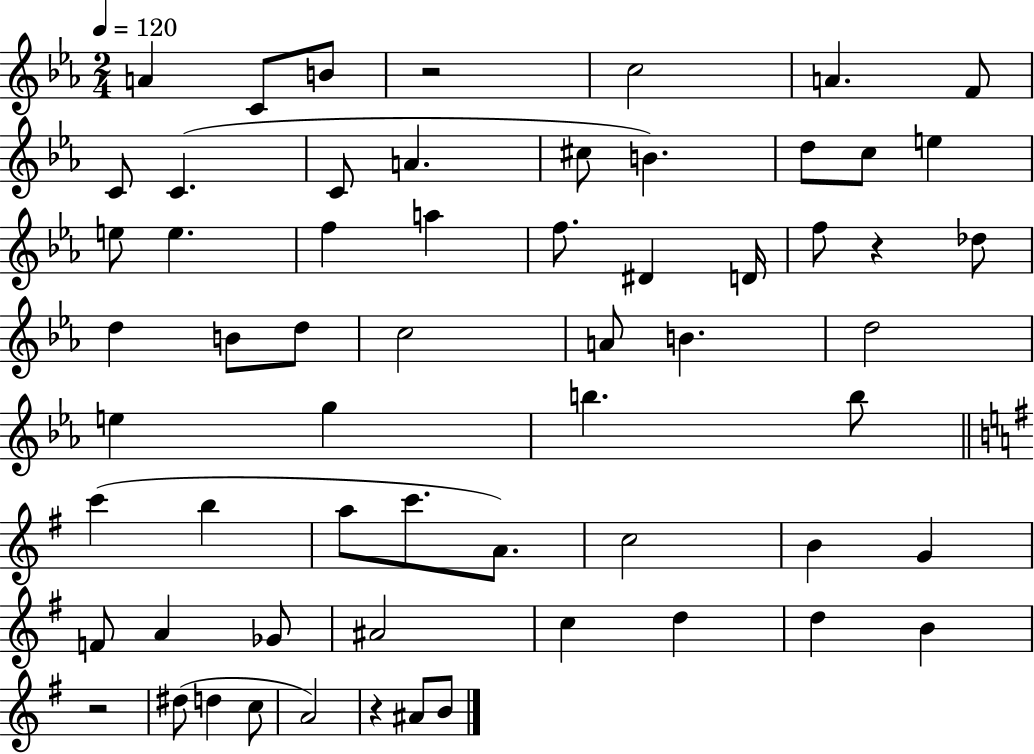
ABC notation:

X:1
T:
M:2/4
L:1/8
Q:1/4=120
K:Eb
=A2 C =B | z4 | c4 | =A3 F |
C (C3 | C =A3 | ^c =B3) | d c =e2 |
=e =e3 | f2 =a2 | f3/2 ^D2 =D/2 | f z2 _d |
d2 =B d | c4 | =A =B3 | d4 |
=e2 g2 | =b3 =b ||
K:G
(c'2 b2 | a c'3/2 A3/2) | c4 | B2 G2 |
=F A2 _G | ^A4 | c2 d2 | d2 B2 |
z4 | (^d =d2 c | A4) | z2 ^A B |]